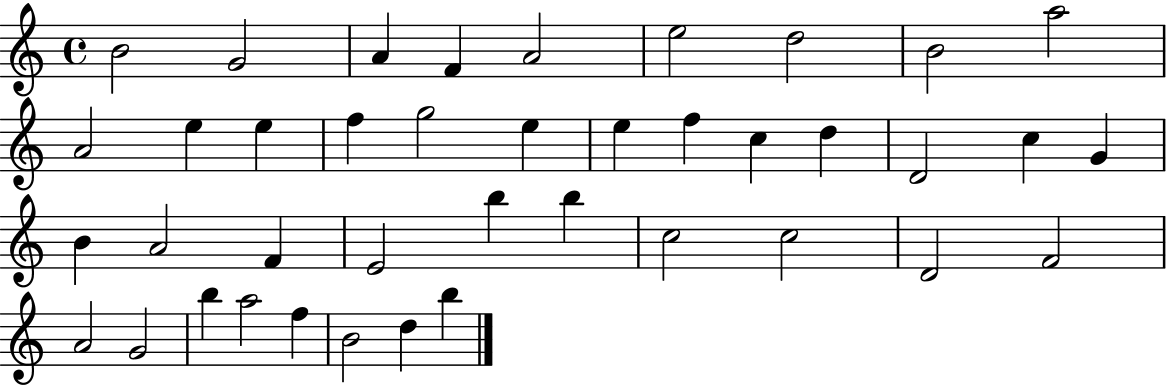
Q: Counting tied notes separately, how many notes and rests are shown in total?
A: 40